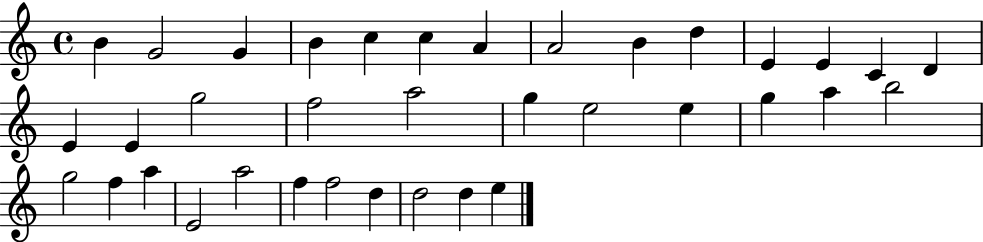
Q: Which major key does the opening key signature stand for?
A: C major